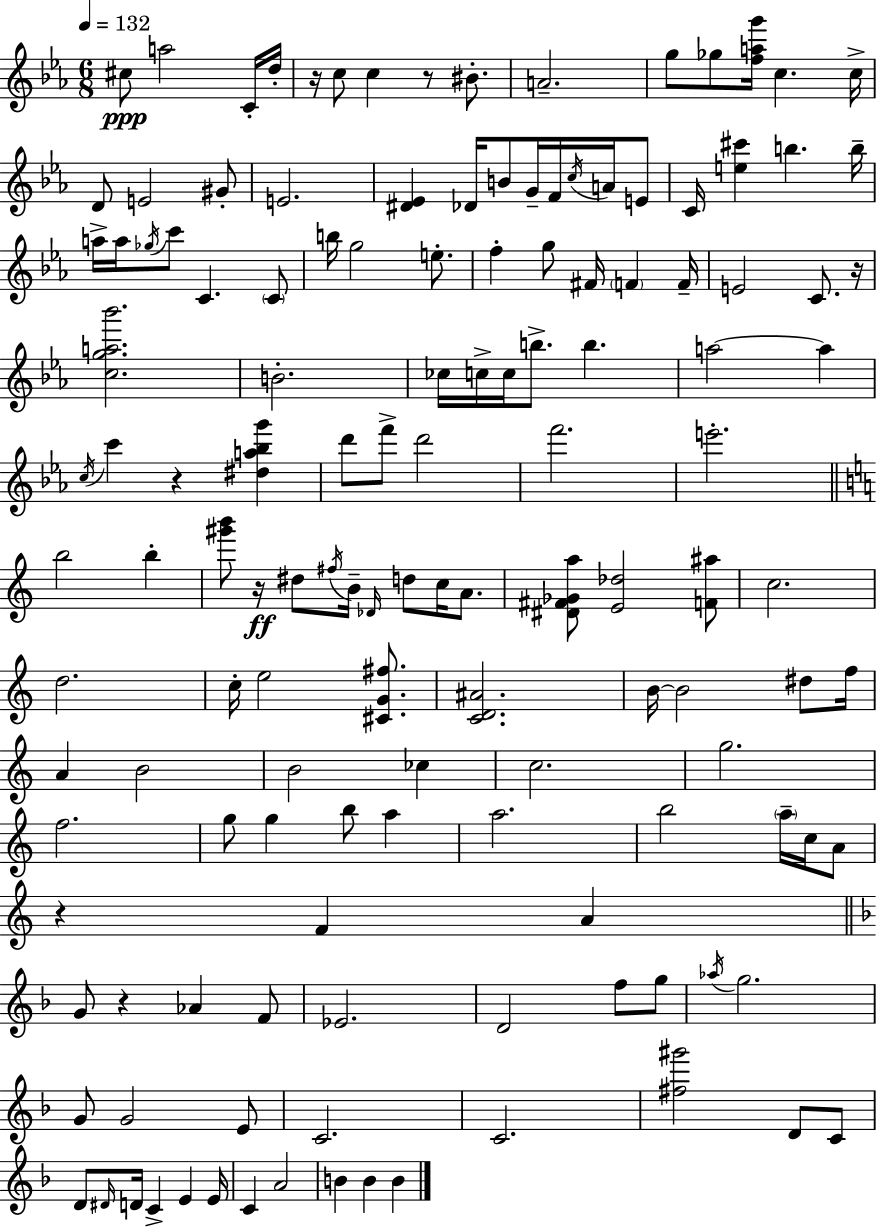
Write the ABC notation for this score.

X:1
T:
M:6/8
L:1/8
Q:1/4=132
K:Eb
!ppp!^c =a4 .=C/2 .d/2 | z/2 c c2 z .^B3/2 | !tenuto!=A6 | g _g [f=a=g']/2 c3 !accent!c/2 |
D =E4 .^G | =E6 | [^DE]2 _D/2 =B !tenuto!G/2 F/2 {/c/2} =A/2 =E | C/2 [=e^c']2 =b3 !tenuto!=b/2 |
!accent!=a/2 =a/2 {/_g/2} c' C3 C | =b/2 g4 .=e3/2 | .f2 g ^F/2 =F2 !tenuto!=F/2 | =E4 C3/2 z/2 |
[cg=ab']6 | .=B6 | _c/2 !accent!=c/2 =c/2 !accent!=b3/2 =b3 | =a4- =a2 |
{/c/2} c'2 z2 [^d=abg']2 | d' !accent!f' d'4 | f'6 | .=e'6 ||
K:C
b4 .b2 | [^g'b'] !ff!z/2 ^d {/^f/2} !tenuto!B/2 {_D/2} =d c/2 A3/2 | [^D^F_Ga] [E_d]4 [=F^a] | c6 |
d6 | .c/2 e4 [^CG^f]3/2 | [CD^A]6 | B/2- B4 ^d f/2 |
A2 B4 | B4 _c2 | c6 | g6 |
f6 | g g2 b a2 | a6 | b4 !tenuto!a/2 c/2 A |
z2 F2 A2 ||
K:F
G z2 _A2 F | _E6 | D4 f g | {/_a/2} g6 |
G G4 E | C6 | C6 | [^f^g']4 D C |
D {^D/2} =D/2 !accent!C2 E2 E/2 | C2 A4 | =B2 =B2 =B2 |]